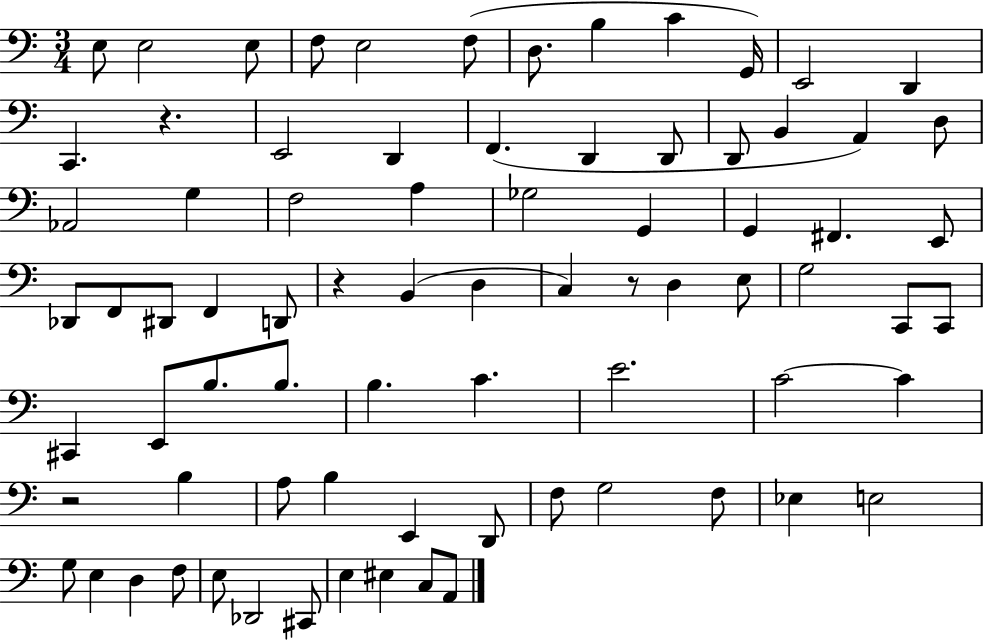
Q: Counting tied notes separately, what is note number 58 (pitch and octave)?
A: D2